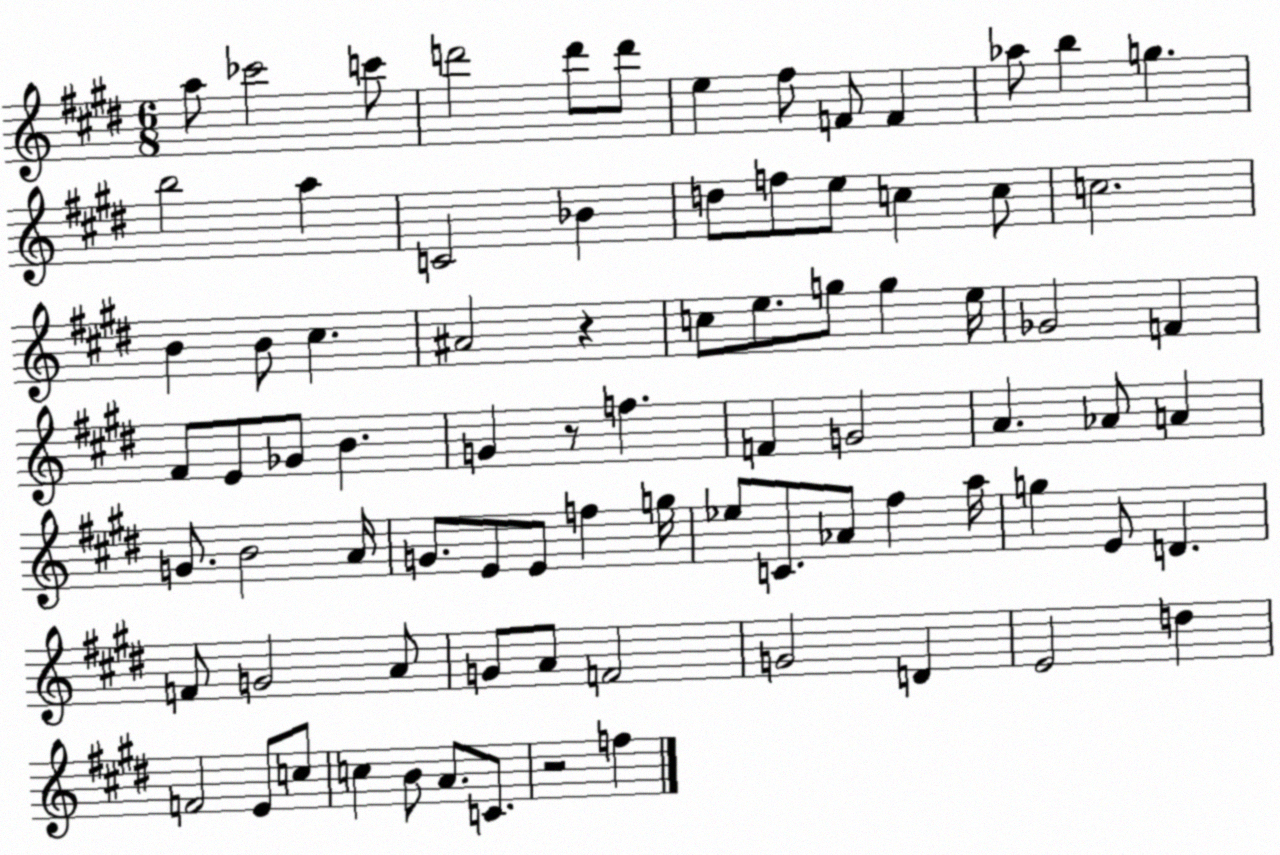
X:1
T:
M:6/8
L:1/8
K:E
a _c'4 =c' | =d'4 =d' =d' | e2 f =F =F2 | _a b2 =g3 |
b4 a2 | =C4 _B2 | =d =f e =c2 =c | =c6 |
B2 B c3 | ^A4 z2 | =c e3/2 =g =g2 e/2 | _G4 =F2 |
F E _G B3 | =G2 z =f3 | =F2 =G4 | A3 _A =A2 |
=G3/2 B4 A/2 | =G3/2 E E =f2 =g/2 | _e =C3/2 _A f2 =a/2 | =g2 E =D3 |
=F =G4 A | =G A =F4 | =G4 =D2 | E4 =d2 |
=F4 E =c | =c2 B A3/2 =C3/2 | z4 =f2 |]